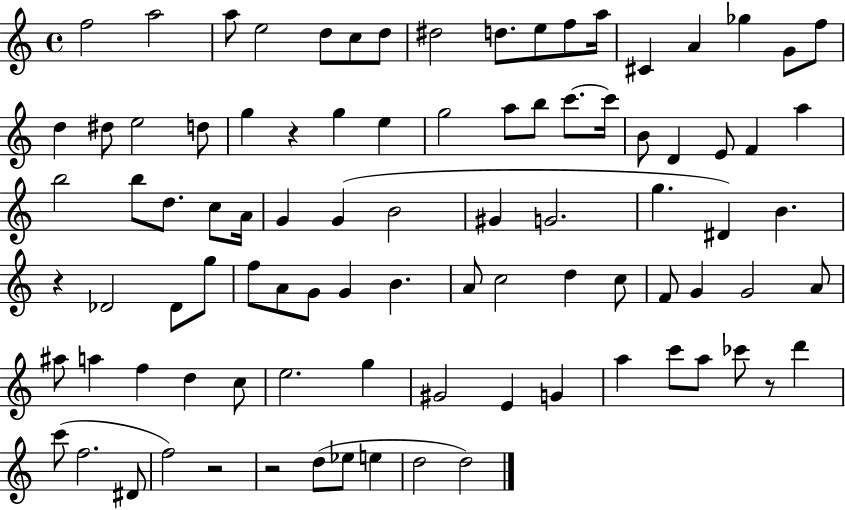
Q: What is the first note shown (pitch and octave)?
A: F5